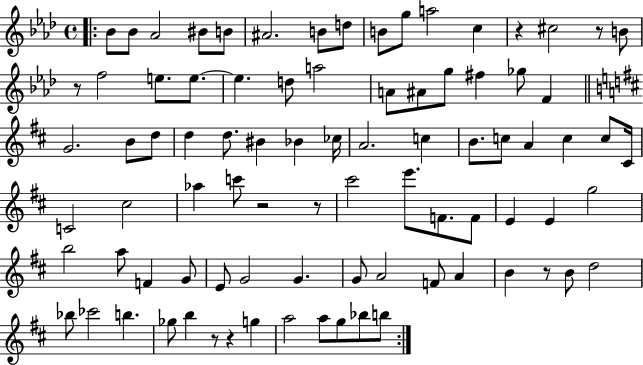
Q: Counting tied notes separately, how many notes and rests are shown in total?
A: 86